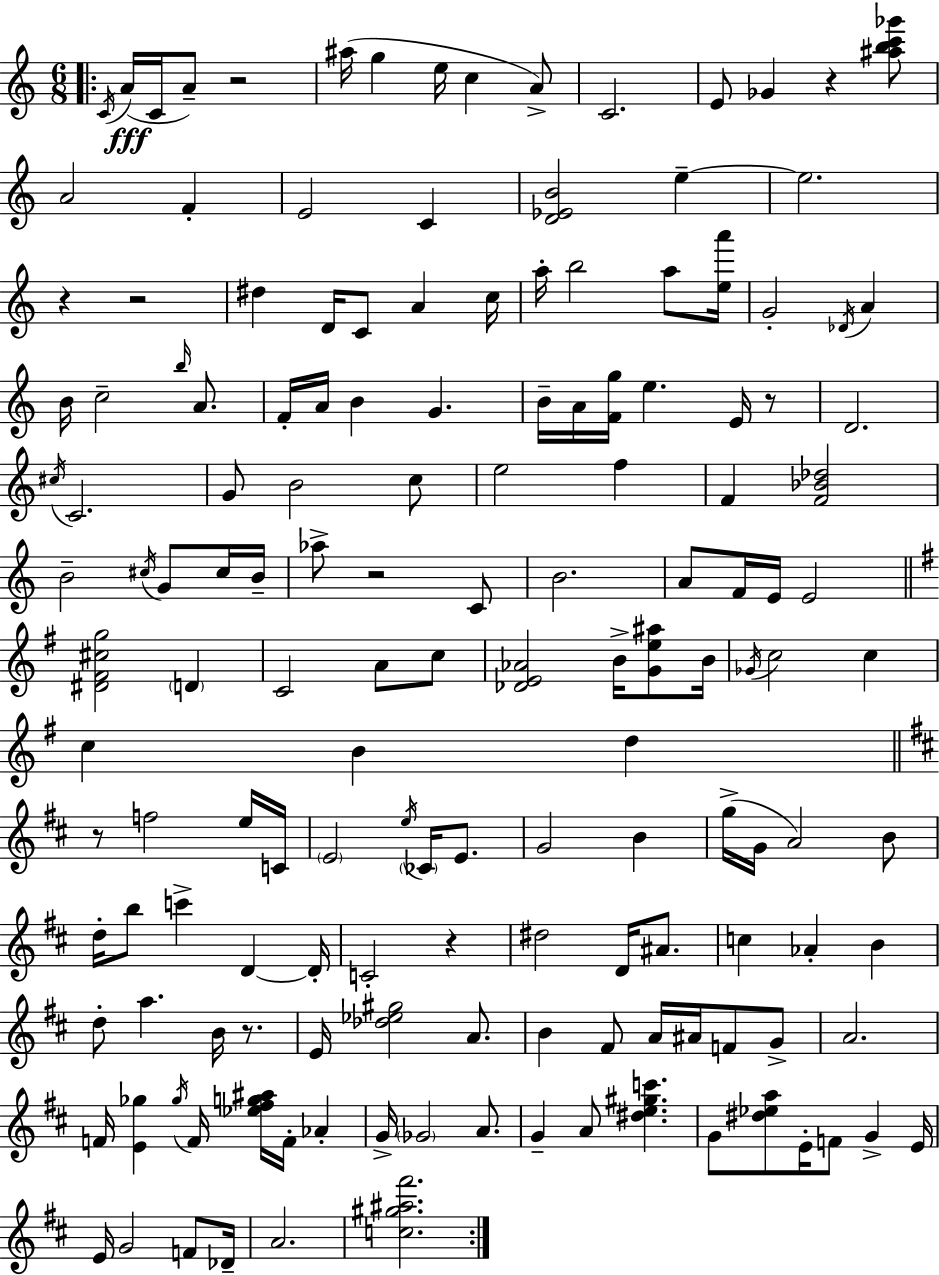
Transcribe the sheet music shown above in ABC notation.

X:1
T:
M:6/8
L:1/8
K:C
|: {/C/2} (!fff!A/2 C/2 !tenuto!A) z4 | (^a/2 g2 e/2 c2 !accent!=A) | C6 | E _G2 z2 [^abc'_g'] |
A4 .F2 | E4 C2 | [D_EB]4 !tenuto!=e2- | e6 |
z2 z4 | ^d2 =D/2 C A2 c/2 | .a/2 b4 a [ea']/2 | .G4 {/_D/2} A2 |
B/2 !tenuto!c4 {b/2} A3/2 | .F/2 A/2 B2 G3 | !tenuto!B/2 A/2 [Fg]/2 e3 E/2 z | D6 |
{/^c/2} =C6 | G B4 c | e4 f2 | F2 [F_B_d]4 |
!tenuto!B4 {/^c/2} G ^c/2 !tenuto!B/2 | !accent!_a z4 C | B6 | A F/2 E/2 E4 ||
K:G
[^DF^cg]4 =D2 | C4 A c | [_DE_A]4 !accent!B/2 [Ge^a] B/2 | {/_G/2} c4 c2 |
c2 B2 d2 ||
K:Bm
z =f4 e/2 =C/2 | E4 {/e/2} _C/2 E3/2 | G4 B2 | (!accent!g/2 G/2 A4) B |
.d/2 b !accent!=c'2 D2- .D/2 | .=C4 z2 | ^d4 =D/2 ^A3/2 | =c2 ._A2 B2 |
.d a3 B/2 z3/2 | E/2 [_d_e^g]4 A3/2 | B2 F A/2 ^A/2 =F !accent!G | A6 |
=F/2 [E_g]2 {/_g/2} =F/2 [_e^f=g^a]/2 .=F/2 ._A2 | !accent!G/2 _G4 A3/2 | !tenuto!G2 A [^de^g=c']3 | G [^d_ea] .=E/2 =F !accent!G2 =E/2 |
E/2 G4 =F !tenuto!_D/2 | A6 | [=c^g^af']6 :|